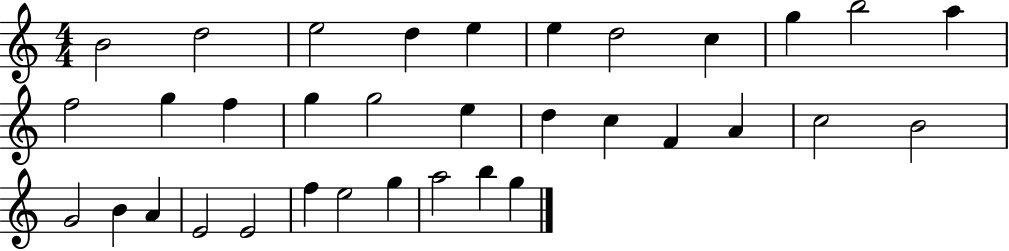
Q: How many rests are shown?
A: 0